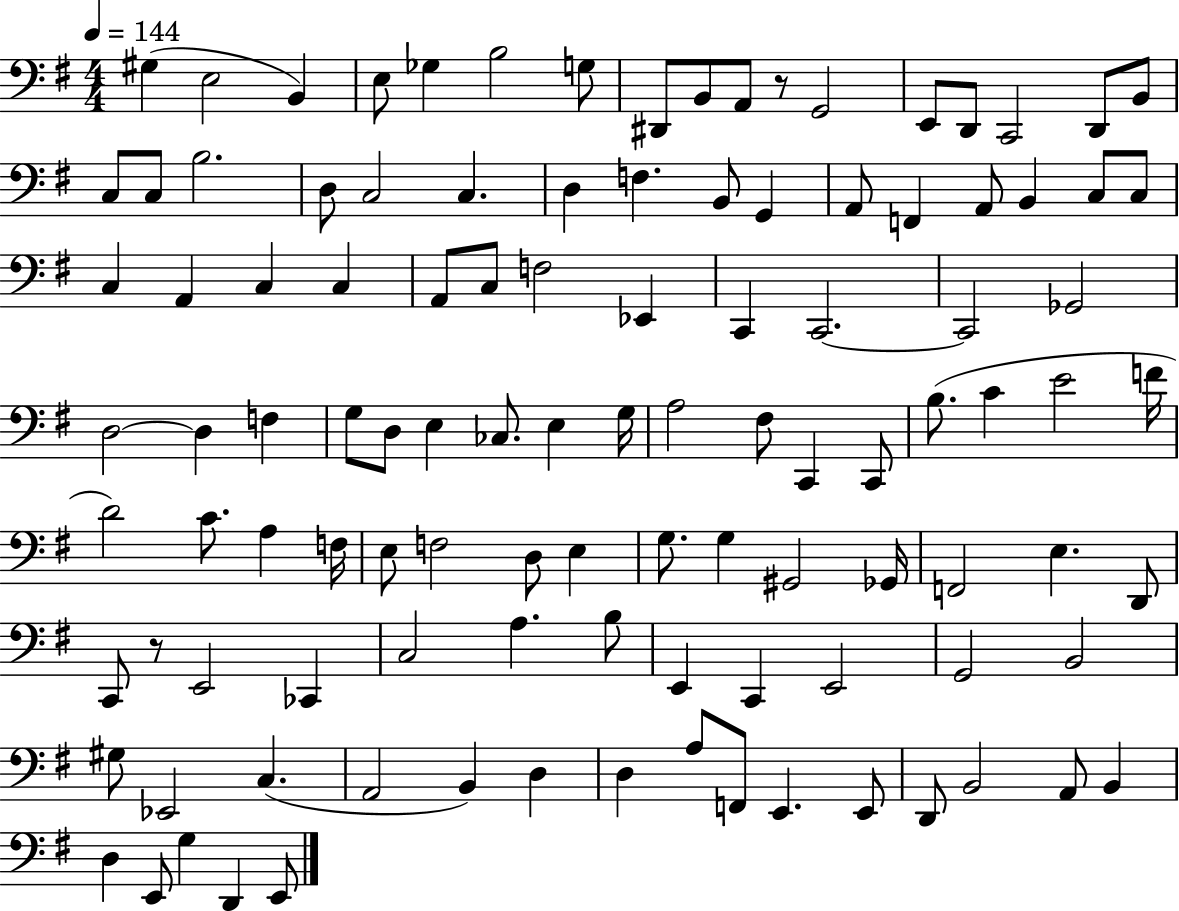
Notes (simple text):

G#3/q E3/h B2/q E3/e Gb3/q B3/h G3/e D#2/e B2/e A2/e R/e G2/h E2/e D2/e C2/h D2/e B2/e C3/e C3/e B3/h. D3/e C3/h C3/q. D3/q F3/q. B2/e G2/q A2/e F2/q A2/e B2/q C3/e C3/e C3/q A2/q C3/q C3/q A2/e C3/e F3/h Eb2/q C2/q C2/h. C2/h Gb2/h D3/h D3/q F3/q G3/e D3/e E3/q Cb3/e. E3/q G3/s A3/h F#3/e C2/q C2/e B3/e. C4/q E4/h F4/s D4/h C4/e. A3/q F3/s E3/e F3/h D3/e E3/q G3/e. G3/q G#2/h Gb2/s F2/h E3/q. D2/e C2/e R/e E2/h Cb2/q C3/h A3/q. B3/e E2/q C2/q E2/h G2/h B2/h G#3/e Eb2/h C3/q. A2/h B2/q D3/q D3/q A3/e F2/e E2/q. E2/e D2/e B2/h A2/e B2/q D3/q E2/e G3/q D2/q E2/e